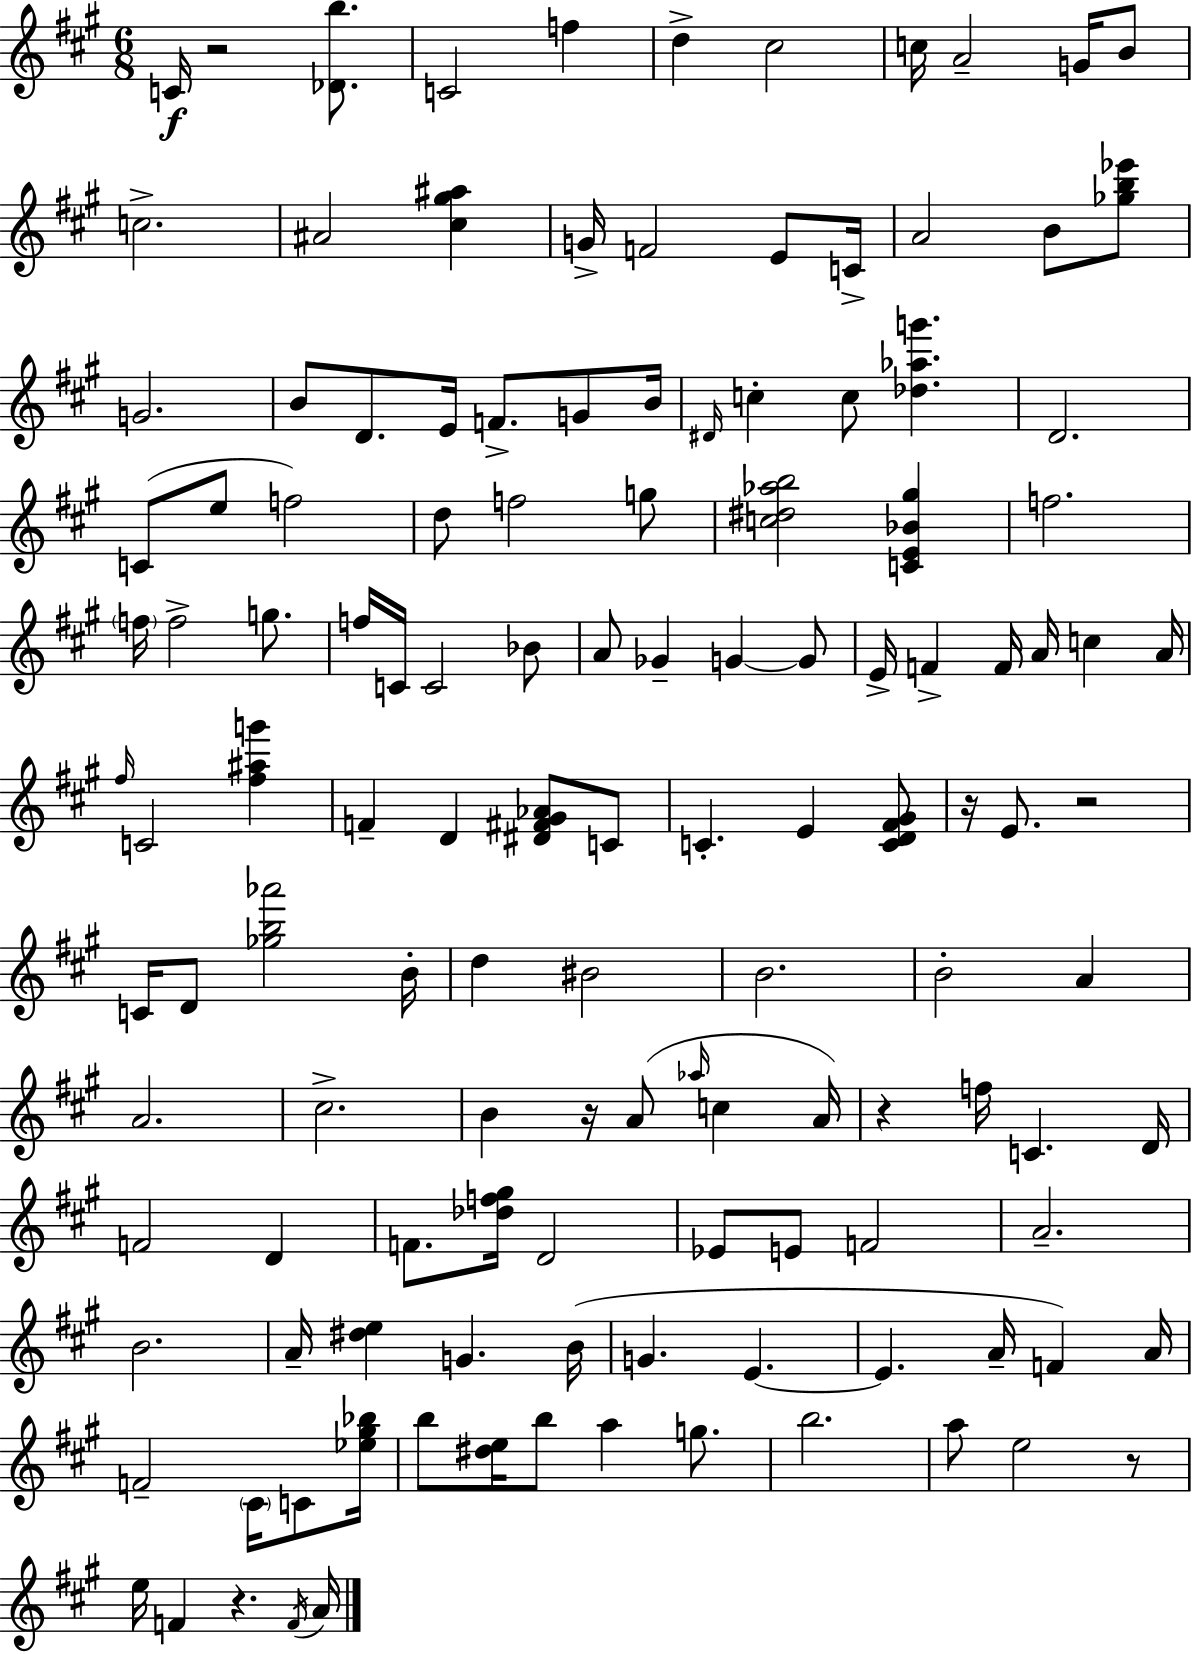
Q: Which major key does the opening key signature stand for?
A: A major